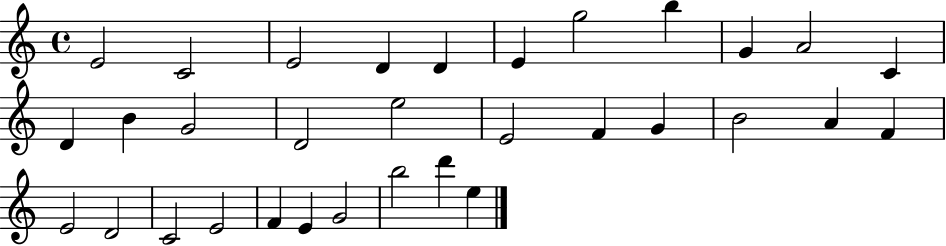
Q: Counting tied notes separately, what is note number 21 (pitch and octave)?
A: A4